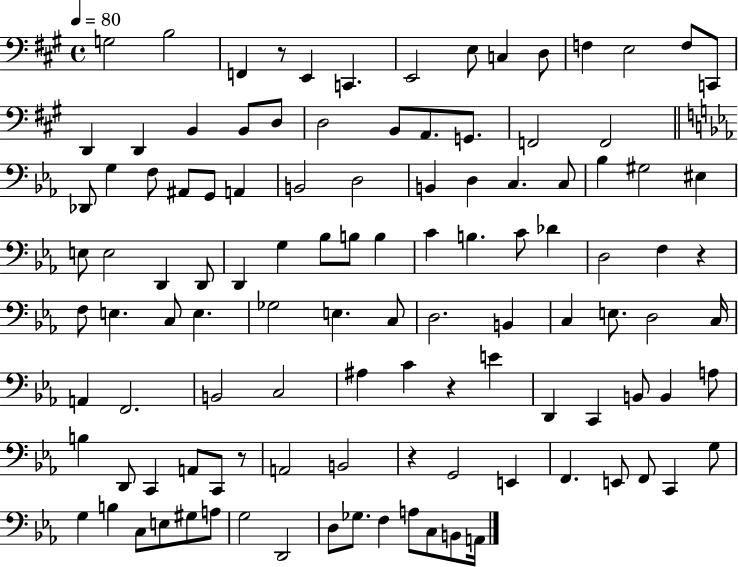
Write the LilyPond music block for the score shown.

{
  \clef bass
  \time 4/4
  \defaultTimeSignature
  \key a \major
  \tempo 4 = 80
  g2 b2 | f,4 r8 e,4 c,4. | e,2 e8 c4 d8 | f4 e2 f8 c,8 | \break d,4 d,4 b,4 b,8 d8 | d2 b,8 a,8. g,8. | f,2 f,2 | \bar "||" \break \key c \minor des,8 g4 f8 ais,8 g,8 a,4 | b,2 d2 | b,4 d4 c4. c8 | bes4 gis2 eis4 | \break e8 e2 d,4 d,8 | d,4 g4 bes8 b8 b4 | c'4 b4. c'8 des'4 | d2 f4 r4 | \break f8 e4. c8 e4. | ges2 e4. c8 | d2. b,4 | c4 e8. d2 c16 | \break a,4 f,2. | b,2 c2 | ais4 c'4 r4 e'4 | d,4 c,4 b,8 b,4 a8 | \break b4 d,8 c,4 a,8 c,8 r8 | a,2 b,2 | r4 g,2 e,4 | f,4. e,8 f,8 c,4 g8 | \break g4 b4 c8 e8 gis8 a8 | g2 d,2 | d8 ges8. f4 a8 c8 b,8 a,16 | \bar "|."
}